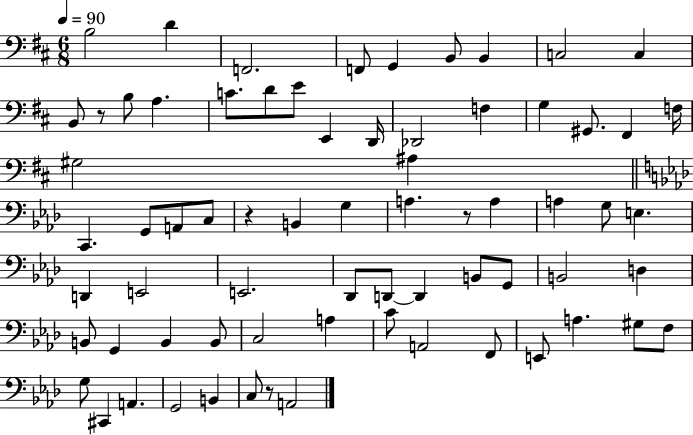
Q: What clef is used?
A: bass